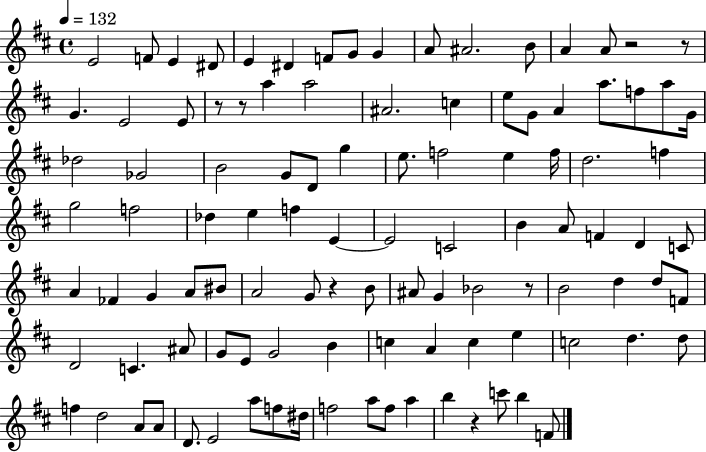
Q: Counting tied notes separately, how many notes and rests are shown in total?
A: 106